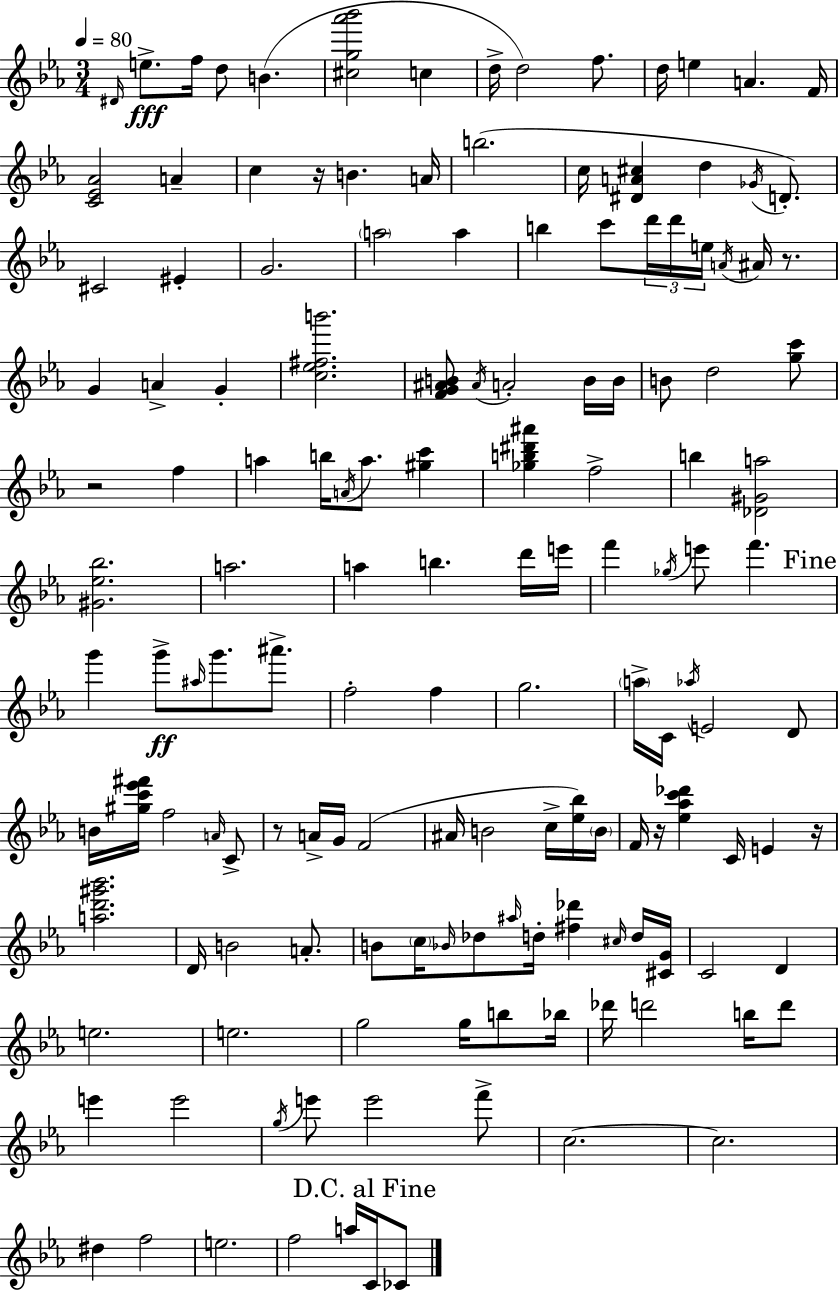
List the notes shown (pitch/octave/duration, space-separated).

{D#4/s} E5/e. F5/s D5/e B4/q. [C#5,G5,Ab6,Bb6]/h C5/q D5/s D5/h F5/e. D5/s E5/q A4/q. F4/s [C4,Eb4,Ab4]/h A4/q C5/q R/s B4/q. A4/s B5/h. C5/s [D#4,A4,C#5]/q D5/q {Gb4/s} D4/e. C#4/h E#4/q G4/h. A5/h A5/q B5/q C6/e 3(D6/s D6/s E5/s) {A4/s} A#4/s R/e. G4/q A4/q G4/q [C5,Eb5,F#5,B6]/h. [F4,G4,A#4,B4]/e {A#4/s} A4/h B4/s B4/s B4/e D5/h [G5,C6]/e R/h F5/q A5/q B5/s {A4/s} A5/e. [G#5,C6]/q [Gb5,B5,D#6,A#6]/q F5/h B5/q [Db4,G#4,A5]/h [G#4,Eb5,Bb5]/h. A5/h. A5/q B5/q. D6/s E6/s F6/q {Gb5/s} E6/e F6/q. G6/q G6/e {A#5/s} G6/e. A#6/e. F5/h F5/q G5/h. A5/s C4/s {Ab5/s} E4/h D4/e B4/s [G#5,C6,Eb6,F#6]/s F5/h {A4/s} C4/e R/e A4/s G4/s F4/h A#4/s B4/h C5/s [Eb5,Bb5]/s B4/s F4/s R/s [Eb5,Ab5,C6,Db6]/q C4/s E4/q R/s [A5,D6,G#6,Bb6]/h. D4/s B4/h A4/e. B4/e C5/s {Bb4/s} Db5/e {A#5/s} D5/s [F#5,Db6]/q {C#5/s} D5/s [C#4,G4]/s C4/h D4/q E5/h. E5/h. G5/h G5/s B5/e Bb5/s Db6/s D6/h B5/s D6/e E6/q E6/h {G5/s} E6/e E6/h F6/e C5/h. C5/h. D#5/q F5/h E5/h. F5/h A5/s C4/s Cb4/e